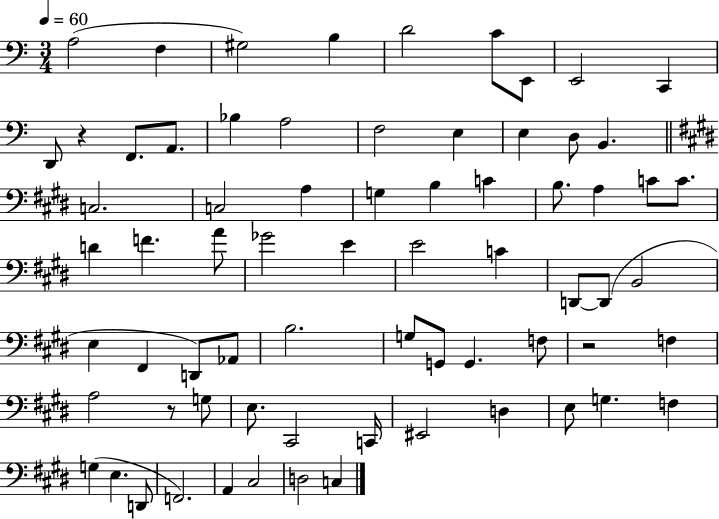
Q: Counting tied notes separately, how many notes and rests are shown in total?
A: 70